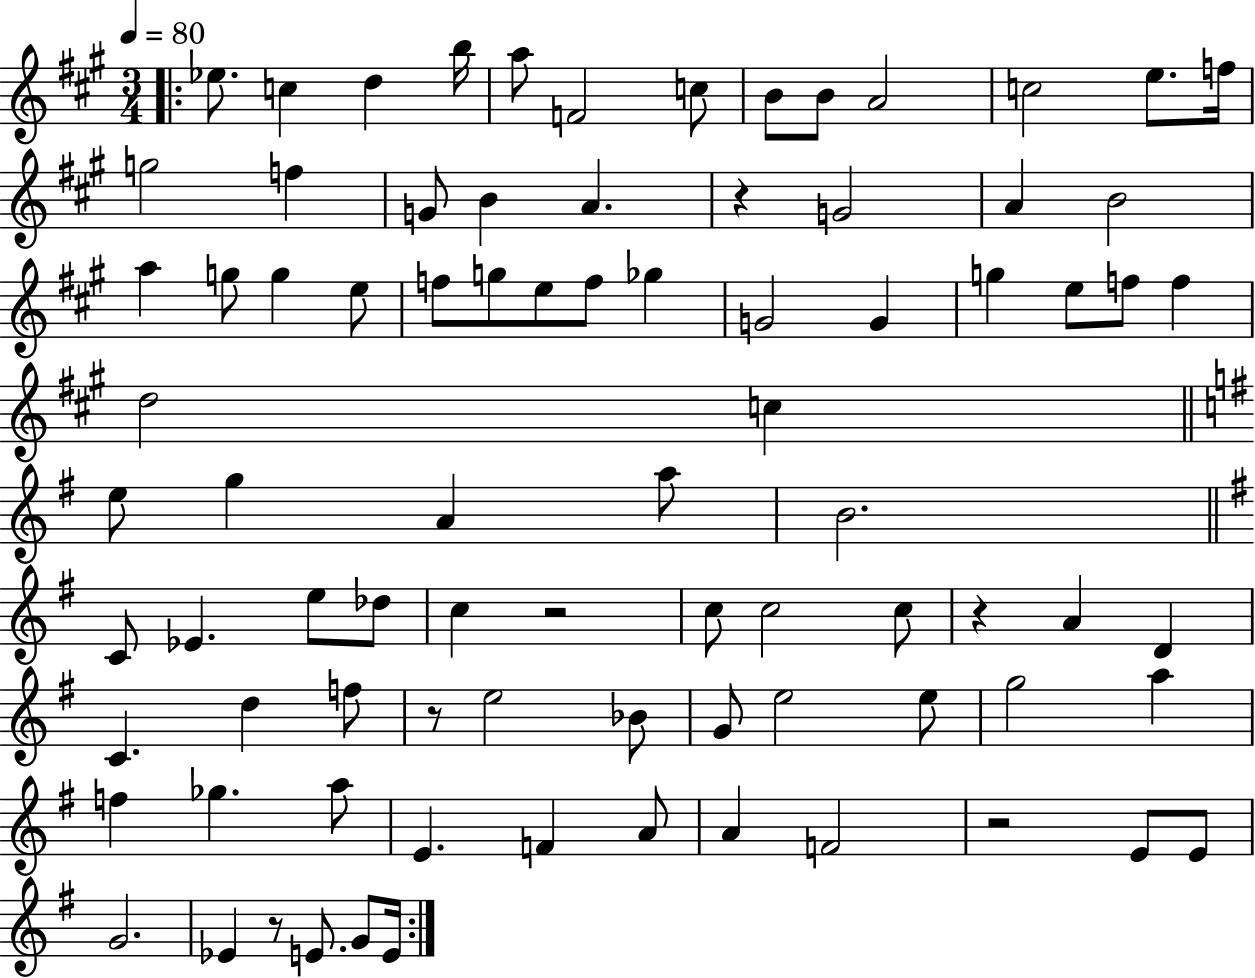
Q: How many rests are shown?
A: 6